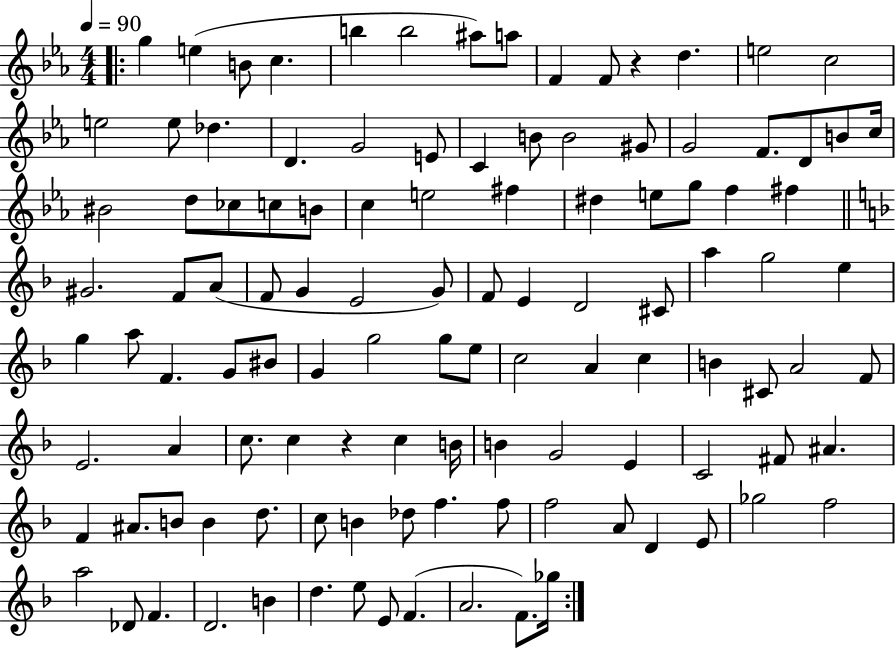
X:1
T:
M:4/4
L:1/8
Q:1/4=90
K:Eb
|: g2 (=e2 =B c3 | =b2 =b4 ^a) =a | F2 F z2 d3 | =e4 c4 |
=e4 =e _d3 | D3 G4 =E | C2 =B =B4 ^G | G4 F3/2 D =B c/2 |
^B4 d _c =c =B | c2 =e4 ^f2 | ^d2 =e g f2 ^f2 ||
K:F
^G6 F (A | F G2 E4 G) | F E2 D4 ^C | a2 g4 e2 |
g2 a F3 G ^B | G2 g4 g e | c4 A2 c2 | =B2 ^C A4 F |
E6 A2 | c3/2 c2 z2 c2 =B/2 | =B2 G4 E2 | C4 ^F ^A3 |
F2 ^A3/2 =B =B2 d3/2 | c =B2 _d f3 f | f4 A D2 E | _g4 f4 |
a4 _D F3 | D6 =B2 | d3 e E (F3 | A6 F3/2) _g/2 :|